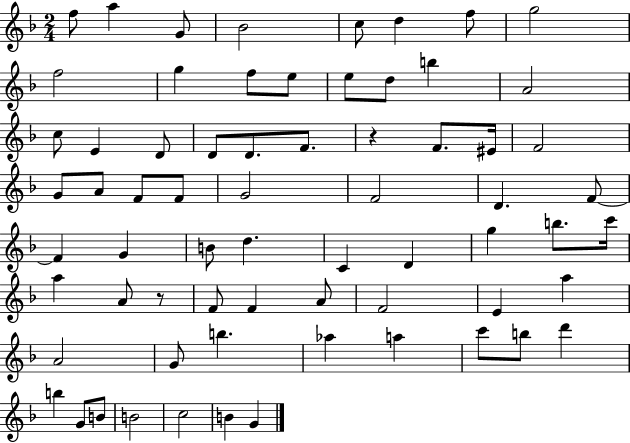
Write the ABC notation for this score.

X:1
T:
M:2/4
L:1/8
K:F
f a2 G | B4 | c d2 f | g4 |
f4 | g2 f e | e d =b2 | A4 |
c E2 D | D D3/2 F3/2 | z2 F3/2 ^E/2 | F4 |
G A F F | G4 | F4 | D3 F- |
F2 G2 | =B d3 | C2 D2 | g2 =b3/2 c'/2 |
a2 A z | F F2 A | F4 | E2 a2 |
A4 | G =b3 | _a2 =a2 | c' =b d'2 |
=b2 G =B | =B4 | c4 | =B2 G2 |]